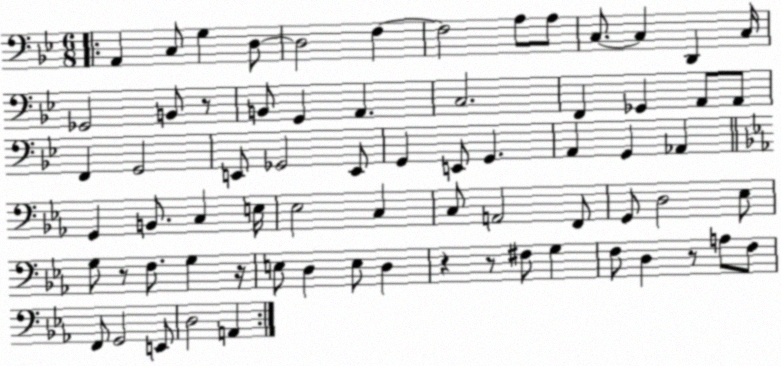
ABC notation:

X:1
T:
M:6/8
L:1/8
K:Bb clef=bass
|: A,,2 C, G,2 D,- | D,4 F,2- | F,4 A, A, | C,3/2- C,2 D,,2 C,/2 |
_G,,4 =B,, z | =B,, G,,2 A,,3 | C,6 | F,,2 _G,,2 A,, A,, |
F,,2 G,,4 | =E,, _G,,4 =E,, | G,,2 =E,, G,,3 | A,,2 G,,2 _A,,2 ||
K:Eb clef=bass
G,,2 =B,,3/2 C,2 =E,/2 | E,4 C,2 | C, =A,,4 F,, | G,, D,4 E, |
G, z F,3/2 G,2 z/2 | =E, D,2 =E, D,2 | z2 z ^F, G,2 | F, D,2 z =A, F, |
F,, G,,4 =E,, | D,4 =A,,2 :|